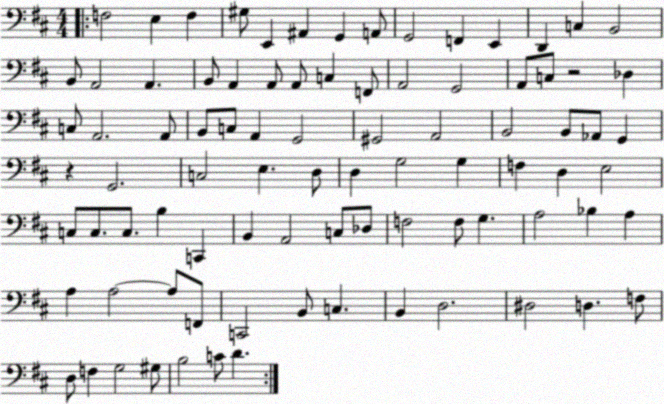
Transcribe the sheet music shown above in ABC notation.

X:1
T:
M:4/4
L:1/8
K:D clef=bass
|: =F,4 E,2 =F,2 | ^G, E,,2 ^A,,2 =G,,2 =A,, | G,,4 =F,,2 E,,2 | D,,2 =C,2 B,,4 |
B,, A,,4 A,,3 | B,, A,,2 A,, A,, =C,2 =F,, | A,,4 G,,4 | A,, =C, z4 _D,2 |
=C, A,,6 A,, | B,, =C, A,,2 G,,4 | ^G,,4 A,,4 | B,,4 B,, _A,, G,,2 |
z2 G,,6 | =C,4 E,3 D, | D,2 G,4 G,2 | =F,2 D,2 E,4 |
=C, =C,3/2 =C,3/2 B,2 =C,,2 | B,,2 A,,4 =C, _D, | =F,4 =F, G,3 | A,4 _B,2 A,2 |
A,2 A,4- A, =F,, | =C,,4 B,, =C,3 | B,,2 D,6 | ^D,4 =D,3 =F, |
D, =F,2 G,4 ^G, | B,4 =C D3 :|